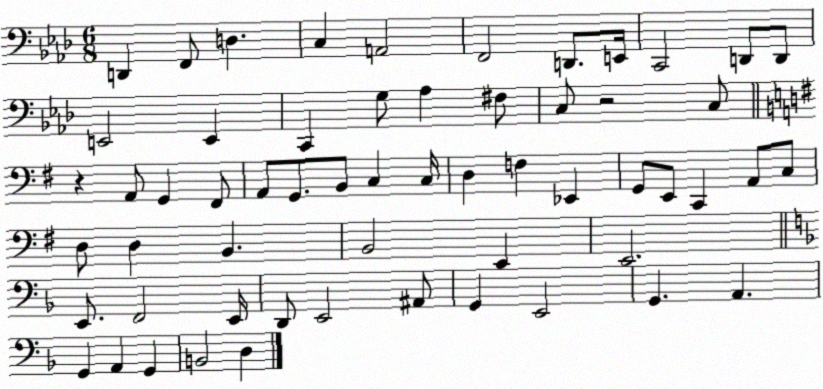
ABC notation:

X:1
T:
M:6/8
L:1/8
K:Ab clef=bass
=D,,2 F,, =D,3 | C,2 =A,,4 | F,,4 =D,,3/2 =E,,/2 | C,,4 =D,, =D,, |
=E,,4 =E,,2 | C,,2 G, A,2 ^F, | C, z4 C, ||
K:G clef=bass
z2 A,, G,,2 F,, | A,, G,,3/2 B,, C,2 C,/2 | D,2 =F,2 _E,,2 | G,, E,, C,,2 A,, C, |
D, D,2 B,,3 | B,,4 E,,2 | E,,6 ||
K:F clef=bass
E,,3/2 F,,4 E,,/2 | D,, E,,4 ^A,, | G,,2 E,,4 | G,,3 A,,3 |
G,,2 A,,2 G,,2 | =B,,4 D,2 |]